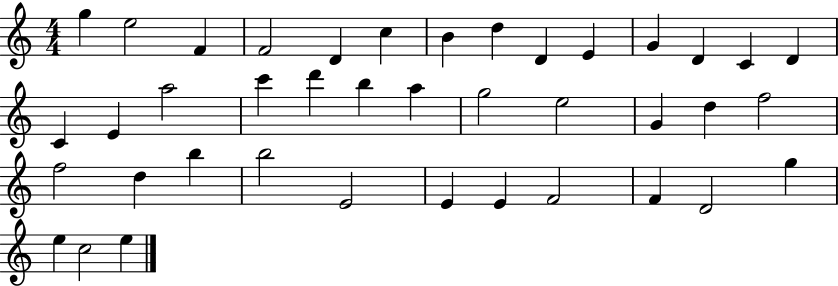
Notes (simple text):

G5/q E5/h F4/q F4/h D4/q C5/q B4/q D5/q D4/q E4/q G4/q D4/q C4/q D4/q C4/q E4/q A5/h C6/q D6/q B5/q A5/q G5/h E5/h G4/q D5/q F5/h F5/h D5/q B5/q B5/h E4/h E4/q E4/q F4/h F4/q D4/h G5/q E5/q C5/h E5/q